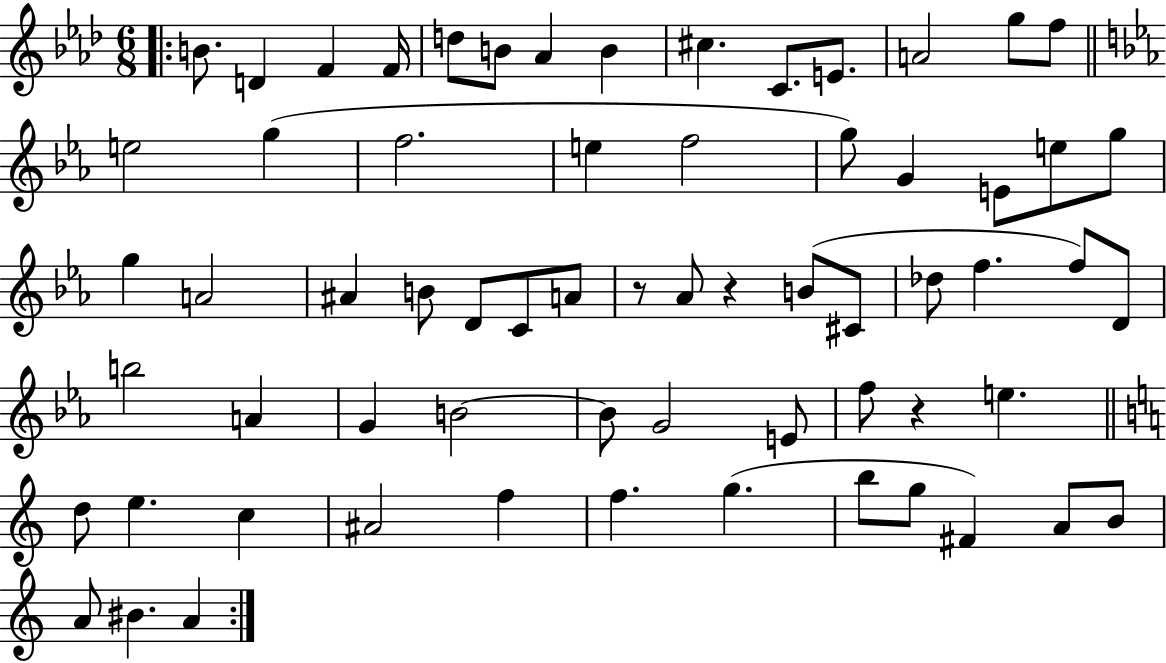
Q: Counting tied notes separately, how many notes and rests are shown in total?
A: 65